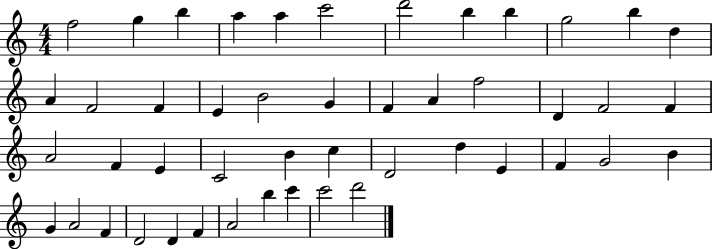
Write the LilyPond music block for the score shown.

{
  \clef treble
  \numericTimeSignature
  \time 4/4
  \key c \major
  f''2 g''4 b''4 | a''4 a''4 c'''2 | d'''2 b''4 b''4 | g''2 b''4 d''4 | \break a'4 f'2 f'4 | e'4 b'2 g'4 | f'4 a'4 f''2 | d'4 f'2 f'4 | \break a'2 f'4 e'4 | c'2 b'4 c''4 | d'2 d''4 e'4 | f'4 g'2 b'4 | \break g'4 a'2 f'4 | d'2 d'4 f'4 | a'2 b''4 c'''4 | c'''2 d'''2 | \break \bar "|."
}